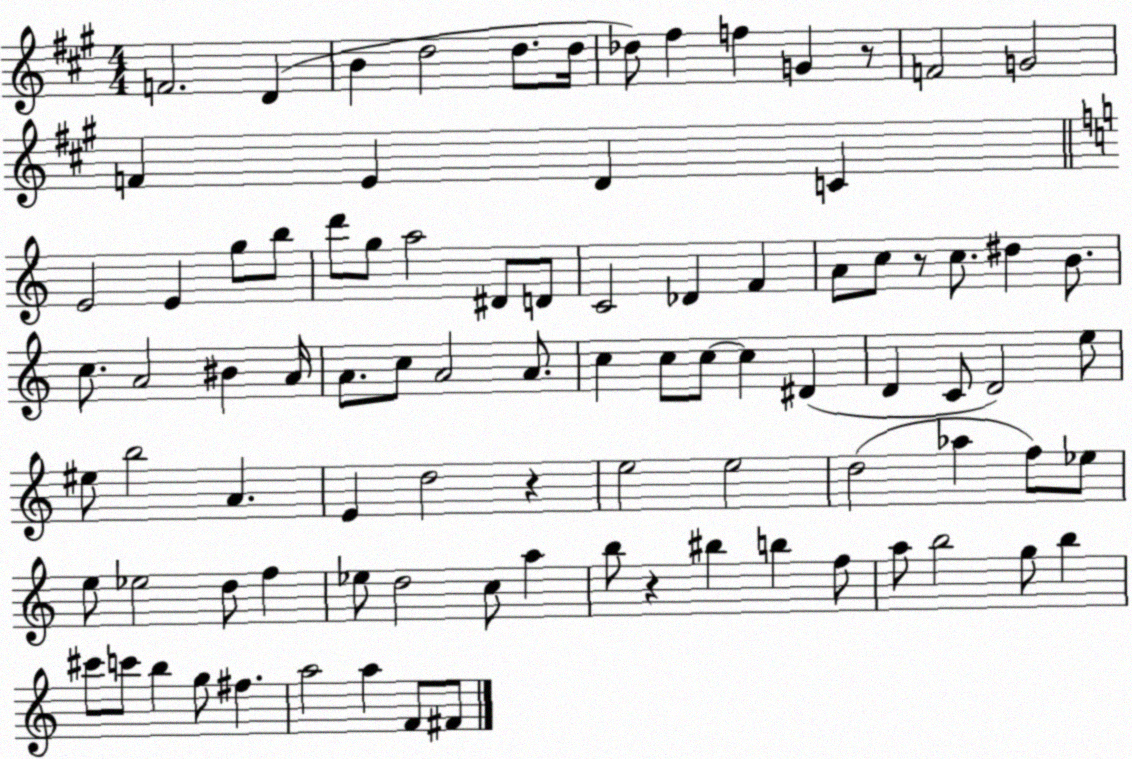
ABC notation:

X:1
T:
M:4/4
L:1/8
K:A
=F6 (D2 | B2 d4 d3/2 d/2 | _d) f2 =f2 =G2 z | =F4 =G4 |
=F2 E2 D2 =C2 ||
K:C
E4 E2 g b | d' g a4 ^D =D | C4 _D2 F2 | A c z c3/2 ^d2 B3/2 |
c3/2 A4 ^B2 A/2 | A3/2 c A4 A3/2 | c2 c c- c2 (^D2 | D2 C D4) e |
^e b4 A3 | E2 d4 z2 | e4 e4 | (d4 _a2 f) _e |
e _e4 d f2 | _e d4 c a2 | b z2 ^b2 =b2 f | a b4 g b2 |
^c' =c' b2 g ^f3 | a4 a2 F ^F |]